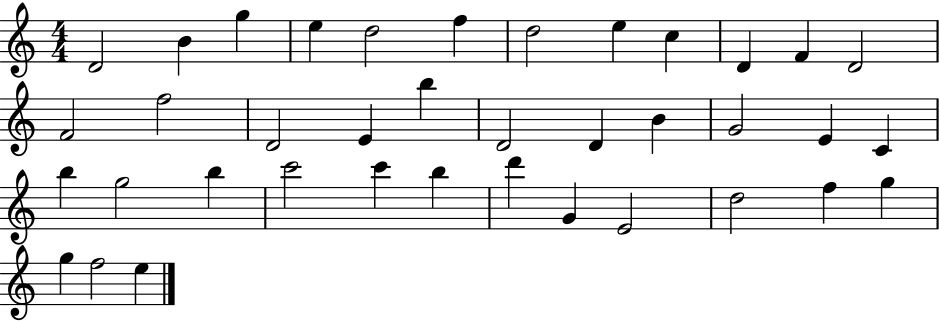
D4/h B4/q G5/q E5/q D5/h F5/q D5/h E5/q C5/q D4/q F4/q D4/h F4/h F5/h D4/h E4/q B5/q D4/h D4/q B4/q G4/h E4/q C4/q B5/q G5/h B5/q C6/h C6/q B5/q D6/q G4/q E4/h D5/h F5/q G5/q G5/q F5/h E5/q